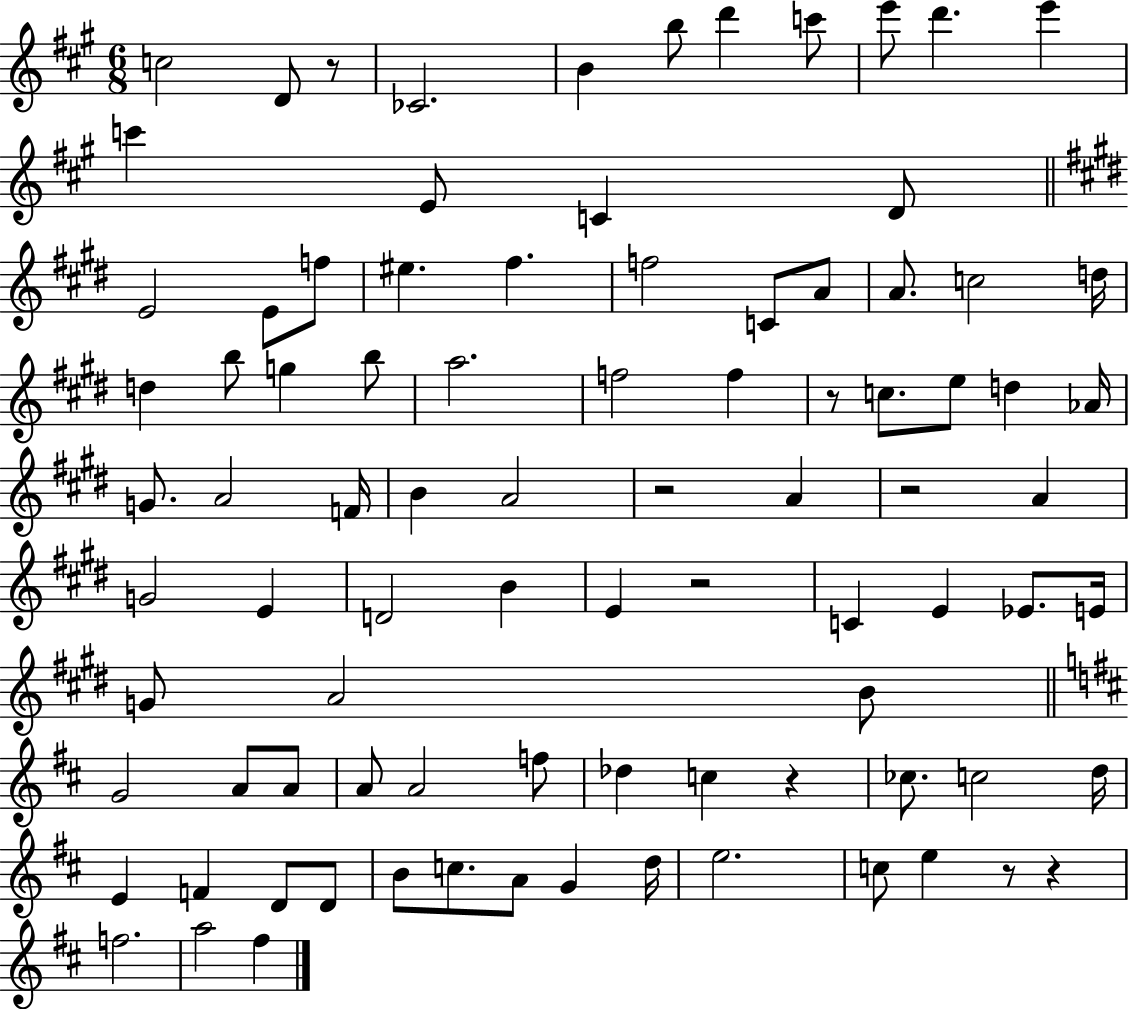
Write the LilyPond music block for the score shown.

{
  \clef treble
  \numericTimeSignature
  \time 6/8
  \key a \major
  c''2 d'8 r8 | ces'2. | b'4 b''8 d'''4 c'''8 | e'''8 d'''4. e'''4 | \break c'''4 e'8 c'4 d'8 | \bar "||" \break \key e \major e'2 e'8 f''8 | eis''4. fis''4. | f''2 c'8 a'8 | a'8. c''2 d''16 | \break d''4 b''8 g''4 b''8 | a''2. | f''2 f''4 | r8 c''8. e''8 d''4 aes'16 | \break g'8. a'2 f'16 | b'4 a'2 | r2 a'4 | r2 a'4 | \break g'2 e'4 | d'2 b'4 | e'4 r2 | c'4 e'4 ees'8. e'16 | \break g'8 a'2 b'8 | \bar "||" \break \key d \major g'2 a'8 a'8 | a'8 a'2 f''8 | des''4 c''4 r4 | ces''8. c''2 d''16 | \break e'4 f'4 d'8 d'8 | b'8 c''8. a'8 g'4 d''16 | e''2. | c''8 e''4 r8 r4 | \break f''2. | a''2 fis''4 | \bar "|."
}